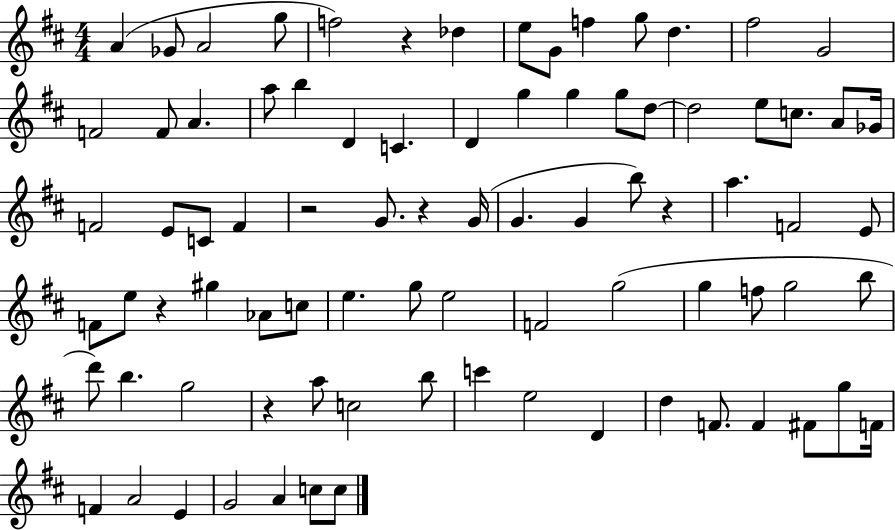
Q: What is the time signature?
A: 4/4